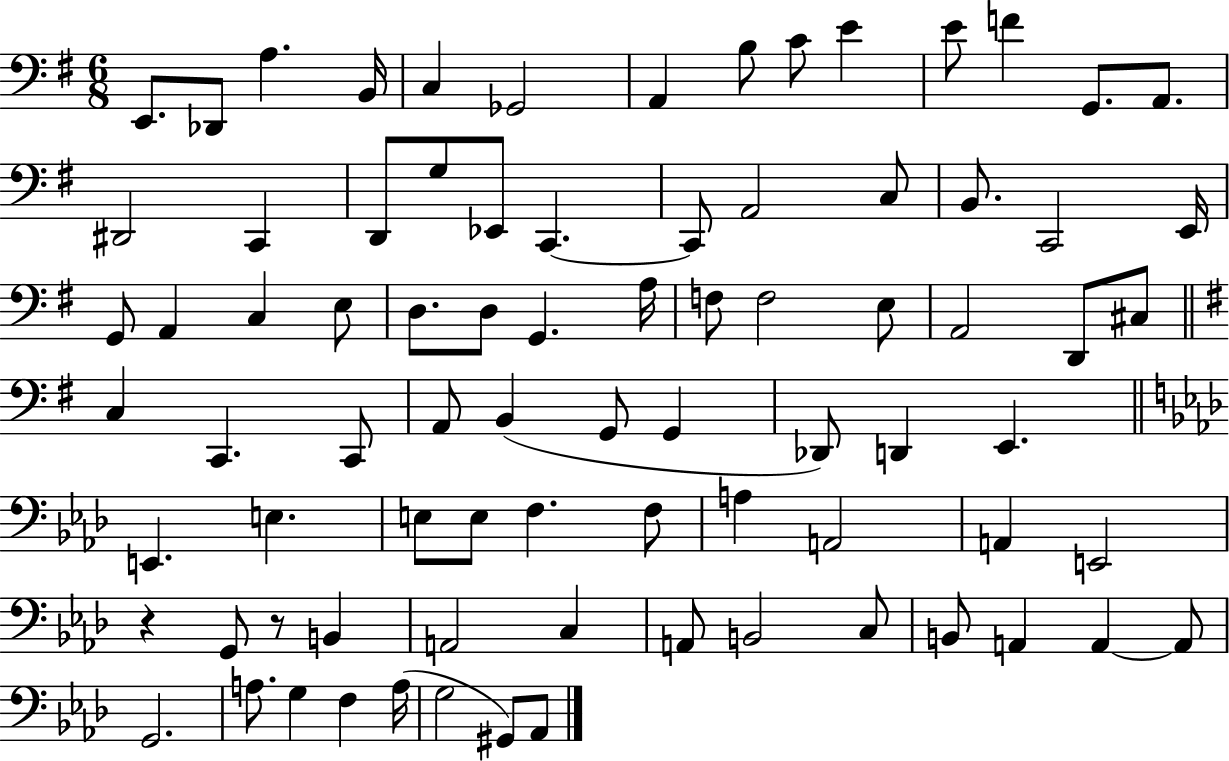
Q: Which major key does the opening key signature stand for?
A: G major